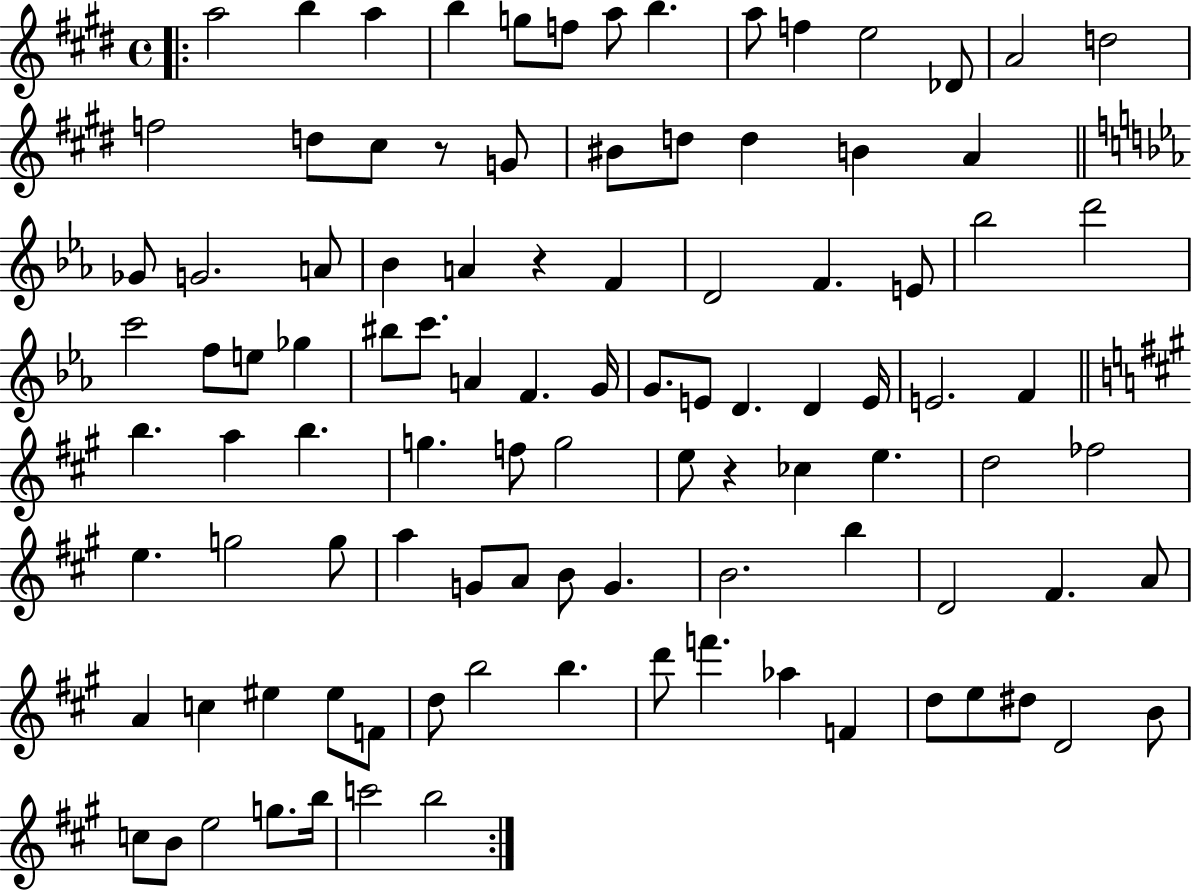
A5/h B5/q A5/q B5/q G5/e F5/e A5/e B5/q. A5/e F5/q E5/h Db4/e A4/h D5/h F5/h D5/e C#5/e R/e G4/e B#4/e D5/e D5/q B4/q A4/q Gb4/e G4/h. A4/e Bb4/q A4/q R/q F4/q D4/h F4/q. E4/e Bb5/h D6/h C6/h F5/e E5/e Gb5/q B#5/e C6/e. A4/q F4/q. G4/s G4/e. E4/e D4/q. D4/q E4/s E4/h. F4/q B5/q. A5/q B5/q. G5/q. F5/e G5/h E5/e R/q Cb5/q E5/q. D5/h Fb5/h E5/q. G5/h G5/e A5/q G4/e A4/e B4/e G4/q. B4/h. B5/q D4/h F#4/q. A4/e A4/q C5/q E#5/q E#5/e F4/e D5/e B5/h B5/q. D6/e F6/q. Ab5/q F4/q D5/e E5/e D#5/e D4/h B4/e C5/e B4/e E5/h G5/e. B5/s C6/h B5/h